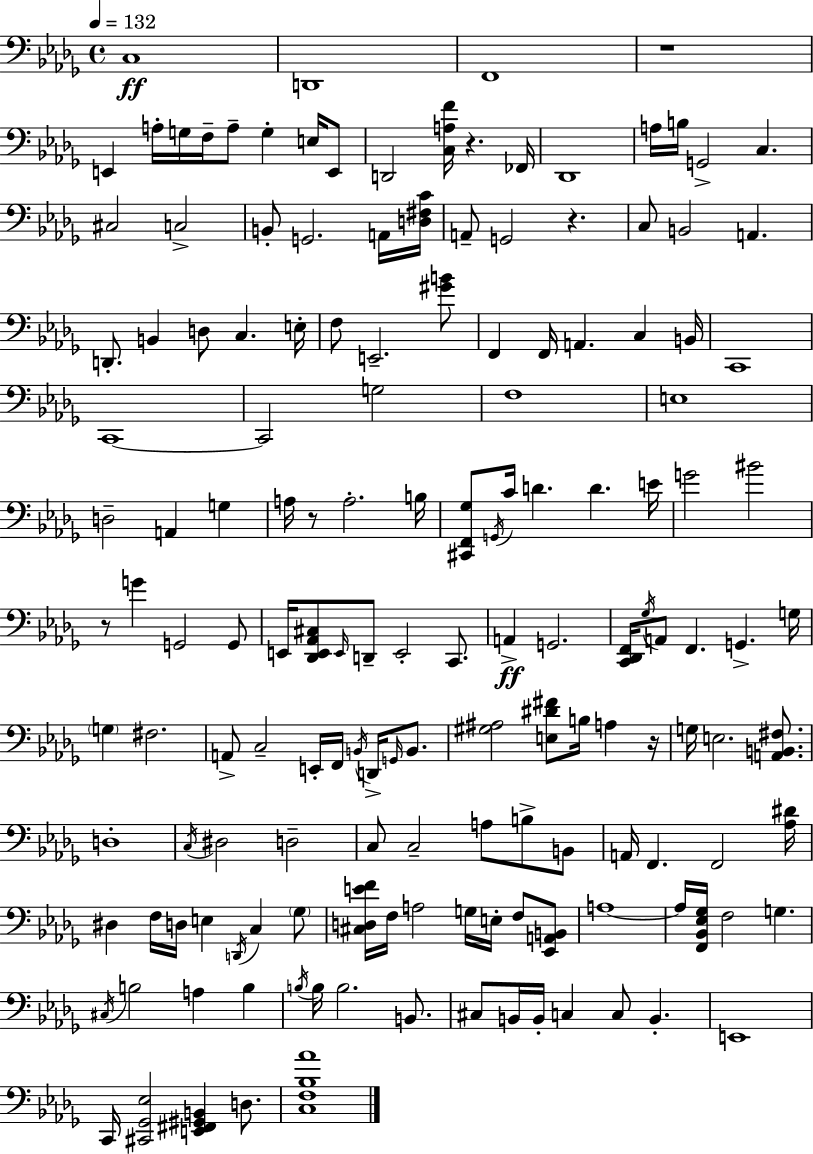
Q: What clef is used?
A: bass